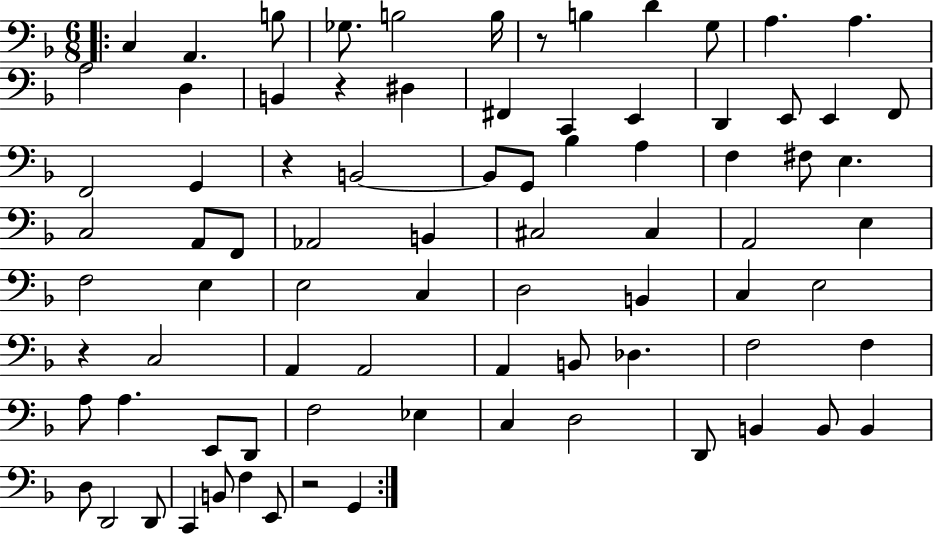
C3/q A2/q. B3/e Gb3/e. B3/h B3/s R/e B3/q D4/q G3/e A3/q. A3/q. A3/h D3/q B2/q R/q D#3/q F#2/q C2/q E2/q D2/q E2/e E2/q F2/e F2/h G2/q R/q B2/h B2/e G2/e Bb3/q A3/q F3/q F#3/e E3/q. C3/h A2/e F2/e Ab2/h B2/q C#3/h C#3/q A2/h E3/q F3/h E3/q E3/h C3/q D3/h B2/q C3/q E3/h R/q C3/h A2/q A2/h A2/q B2/e Db3/q. F3/h F3/q A3/e A3/q. E2/e D2/e F3/h Eb3/q C3/q D3/h D2/e B2/q B2/e B2/q D3/e D2/h D2/e C2/q B2/e F3/q E2/e R/h G2/q